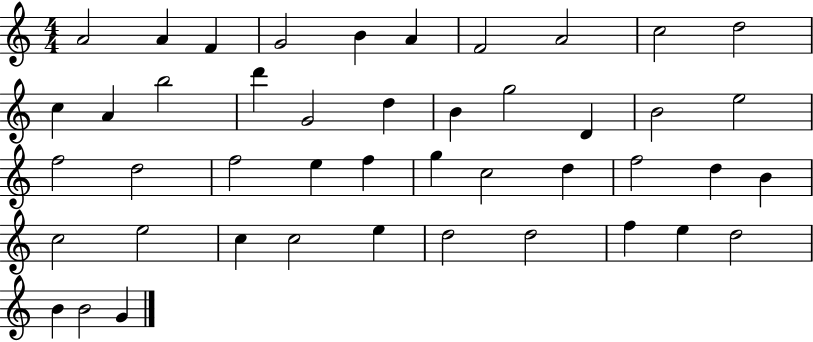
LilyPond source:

{
  \clef treble
  \numericTimeSignature
  \time 4/4
  \key c \major
  a'2 a'4 f'4 | g'2 b'4 a'4 | f'2 a'2 | c''2 d''2 | \break c''4 a'4 b''2 | d'''4 g'2 d''4 | b'4 g''2 d'4 | b'2 e''2 | \break f''2 d''2 | f''2 e''4 f''4 | g''4 c''2 d''4 | f''2 d''4 b'4 | \break c''2 e''2 | c''4 c''2 e''4 | d''2 d''2 | f''4 e''4 d''2 | \break b'4 b'2 g'4 | \bar "|."
}